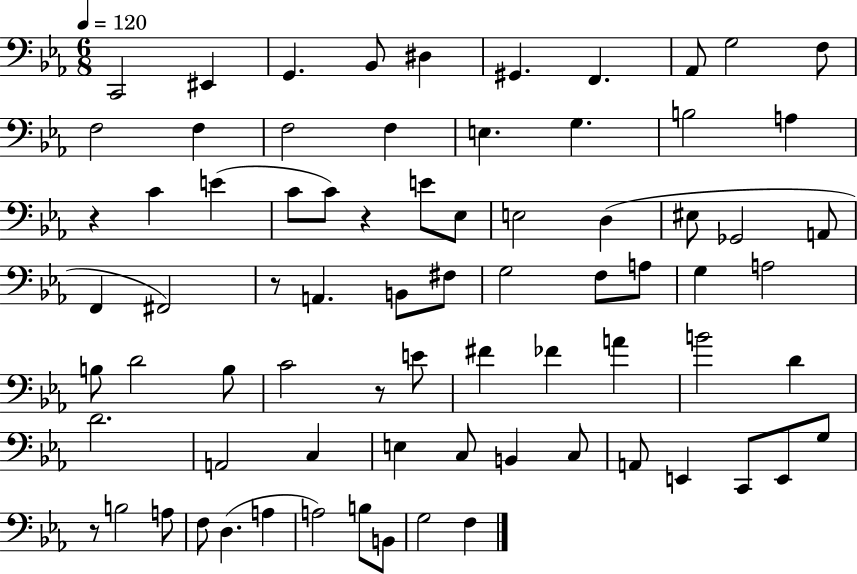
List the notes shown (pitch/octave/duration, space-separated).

C2/h E#2/q G2/q. Bb2/e D#3/q G#2/q. F2/q. Ab2/e G3/h F3/e F3/h F3/q F3/h F3/q E3/q. G3/q. B3/h A3/q R/q C4/q E4/q C4/e C4/e R/q E4/e Eb3/e E3/h D3/q E#3/e Gb2/h A2/e F2/q F#2/h R/e A2/q. B2/e F#3/e G3/h F3/e A3/e G3/q A3/h B3/e D4/h B3/e C4/h R/e E4/e F#4/q Fb4/q A4/q B4/h D4/q D4/h. A2/h C3/q E3/q C3/e B2/q C3/e A2/e E2/q C2/e E2/e G3/e R/e B3/h A3/e F3/e D3/q. A3/q A3/h B3/e B2/e G3/h F3/q